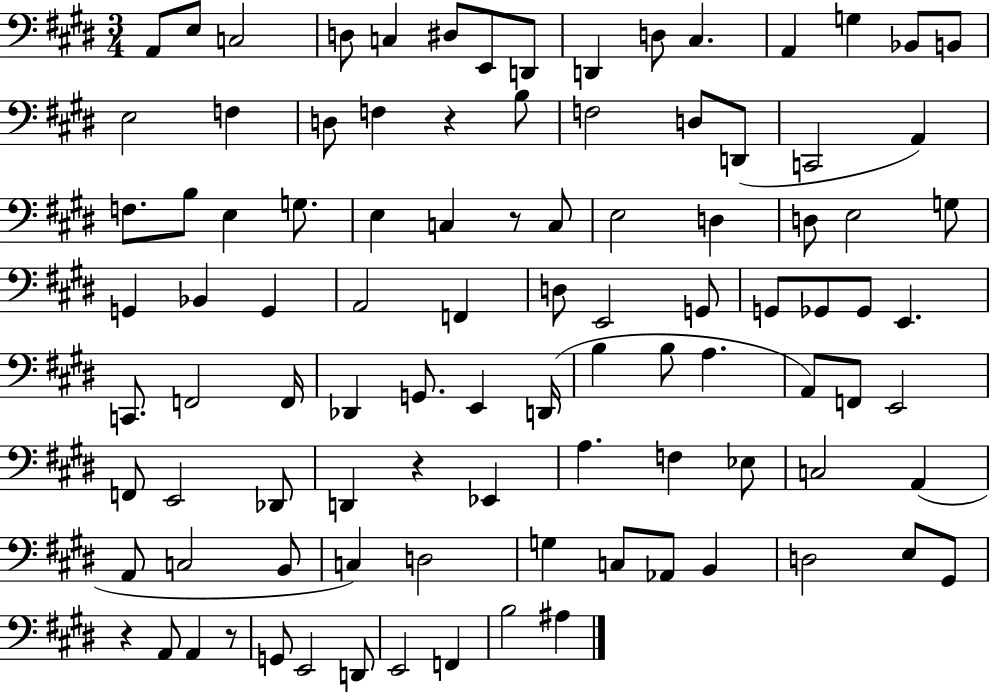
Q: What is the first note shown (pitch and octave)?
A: A2